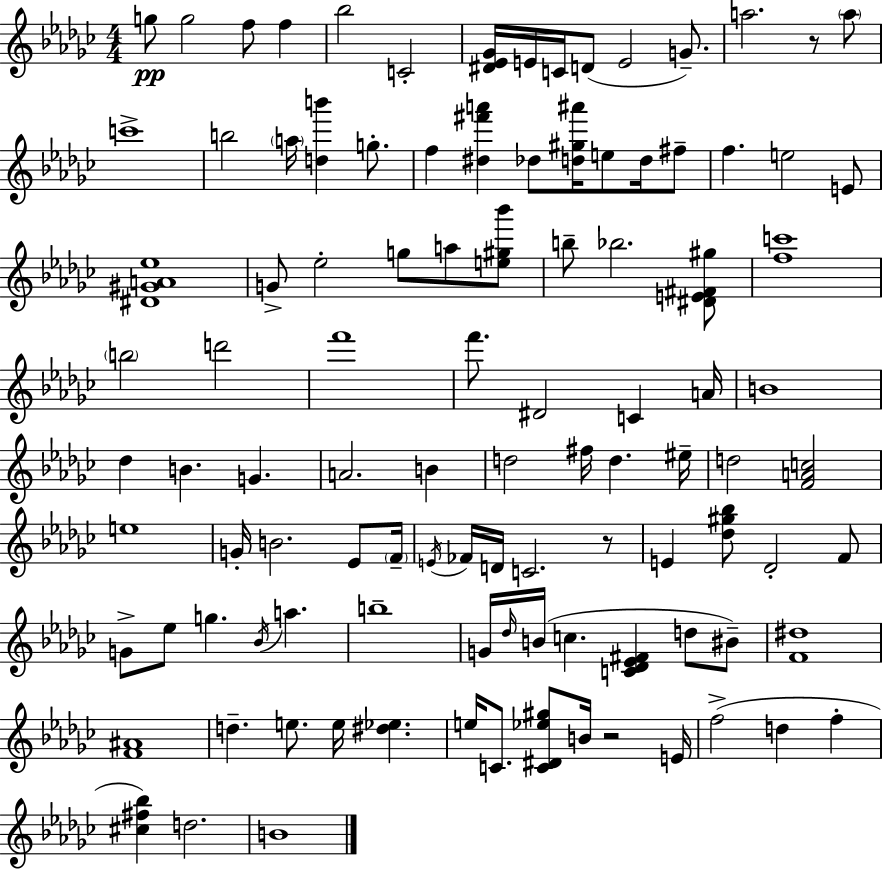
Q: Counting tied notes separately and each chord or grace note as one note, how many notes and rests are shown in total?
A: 104